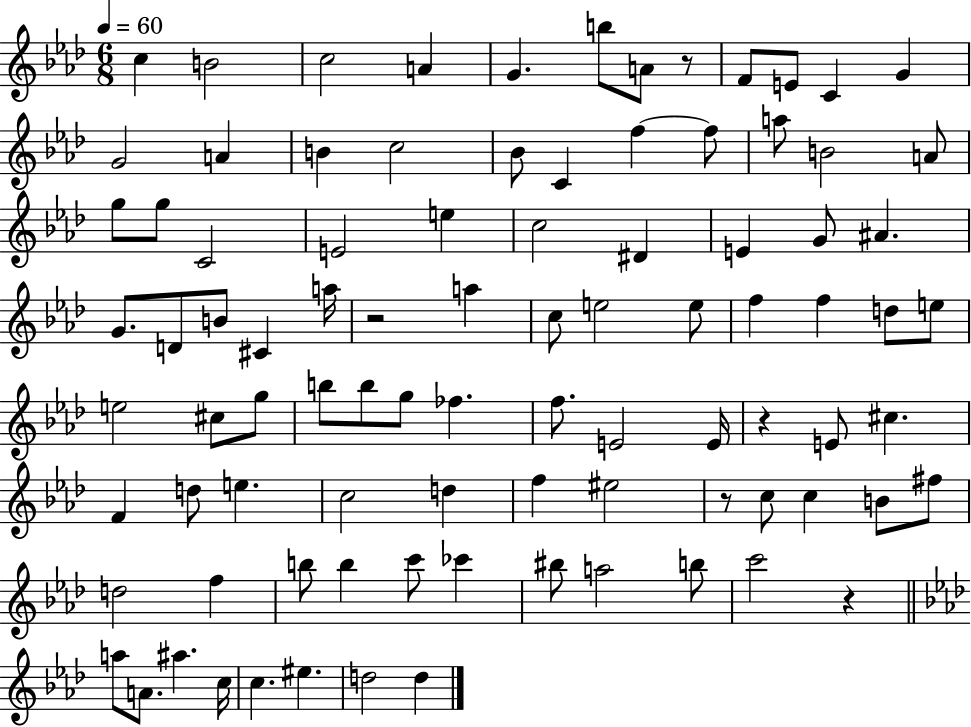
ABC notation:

X:1
T:
M:6/8
L:1/8
Q:1/4=60
K:Ab
c2 =B4 | c4 =A2 | G3 =b =A z | F =E C2 G2 |
G4 =A2 | =B2 c4 | B C2 f2- f | =a =B4 =A |
g g C4 | =E4 =e2 | c4 ^D2 | =E2 G ^A3 |
G3/2 =D =B ^C2 =a/2 | z4 =a2 | c =e4 =e | f2 f2 =d =e |
=e4 ^c g | =b =b g _f3 | f3/2 =E4 =E/2 | z2 =E ^c3 |
F2 =d =e3 | c4 =d2 | f2 ^e4 | z c c2 =B ^f |
=d4 f2 | =b =b2 c' _c'2 | ^b =a4 =b | c'4 z2 ||
K:Fm
=a =A3/2 ^a3 c/2 | c3 ^e3 | =d4 =d2 |]